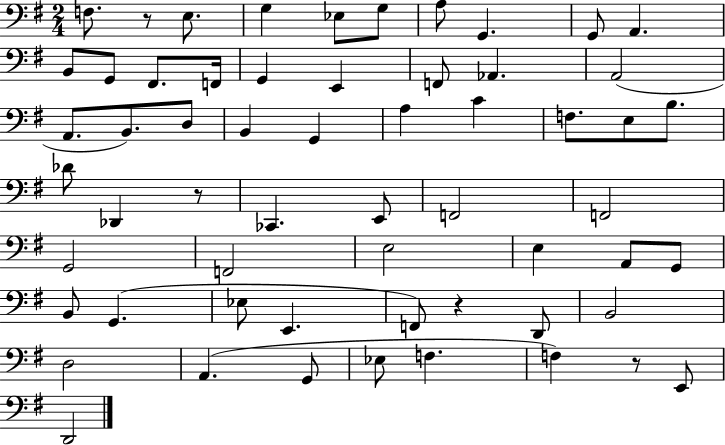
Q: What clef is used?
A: bass